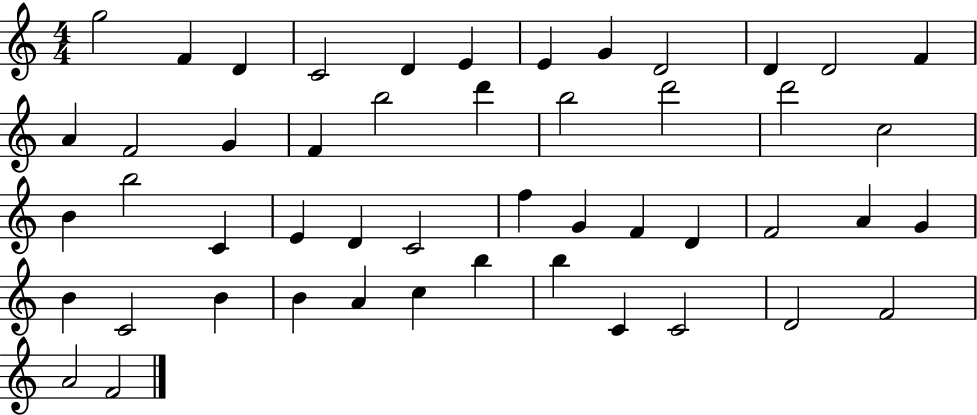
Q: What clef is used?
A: treble